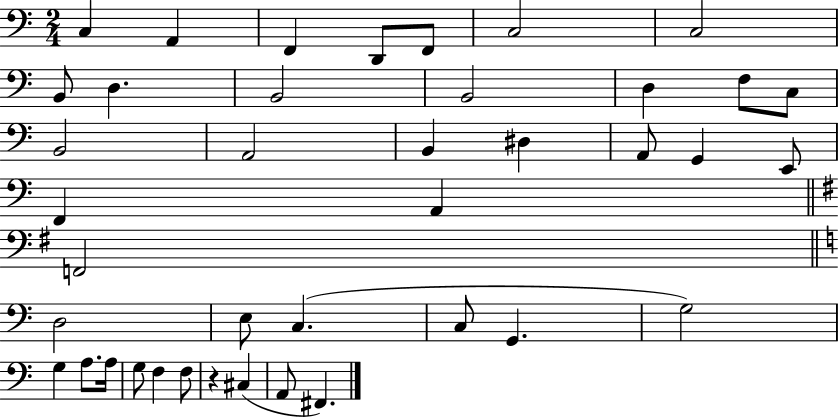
C3/q A2/q F2/q D2/e F2/e C3/h C3/h B2/e D3/q. B2/h B2/h D3/q F3/e C3/e B2/h A2/h B2/q D#3/q A2/e G2/q E2/e F2/q A2/q F2/h D3/h E3/e C3/q. C3/e G2/q. G3/h G3/q A3/e. A3/s G3/e F3/q F3/e R/q C#3/q A2/e F#2/q.